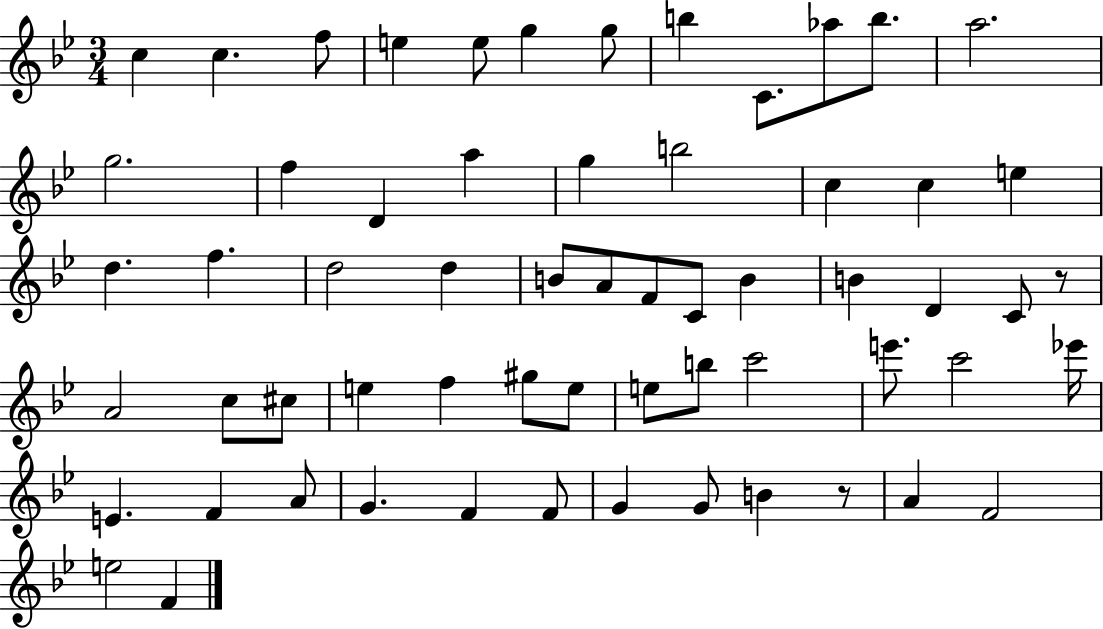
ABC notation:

X:1
T:
M:3/4
L:1/8
K:Bb
c2 c3 f | =e2 =e g2 g | =b2 C3/2 _a =b3/2 | a6 |
g6 | f2 D2 a2 | g2 =b4 | c2 c2 =e2 |
d3 f3 | d4 d2 | =B A F C =B2 | =B2 D2 C z |
A4 c ^c | =e2 f2 ^g =e | =e =b c'4 | =e'3/2 c'4 _e'/2 |
=E3 F2 A | G3 F2 F | G2 G =B2 z | A2 F4 |
=e4 F2 |]